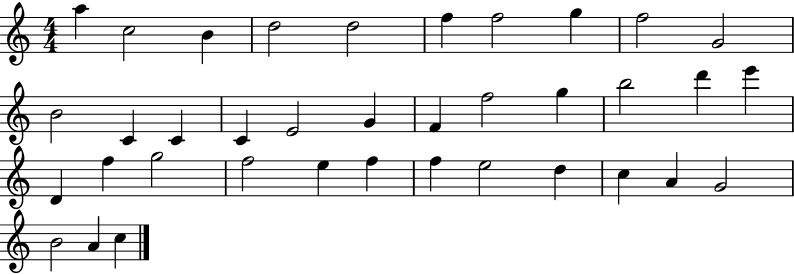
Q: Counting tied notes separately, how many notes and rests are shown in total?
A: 37